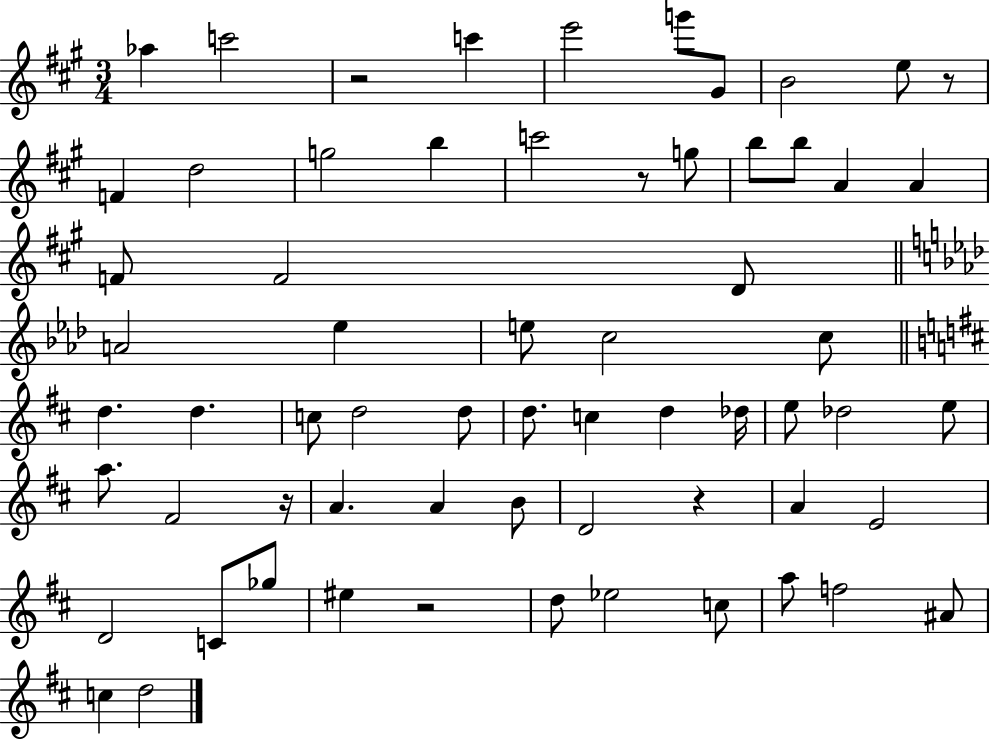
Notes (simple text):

Ab5/q C6/h R/h C6/q E6/h G6/e G#4/e B4/h E5/e R/e F4/q D5/h G5/h B5/q C6/h R/e G5/e B5/e B5/e A4/q A4/q F4/e F4/h D4/e A4/h Eb5/q E5/e C5/h C5/e D5/q. D5/q. C5/e D5/h D5/e D5/e. C5/q D5/q Db5/s E5/e Db5/h E5/e A5/e. F#4/h R/s A4/q. A4/q B4/e D4/h R/q A4/q E4/h D4/h C4/e Gb5/e E#5/q R/h D5/e Eb5/h C5/e A5/e F5/h A#4/e C5/q D5/h